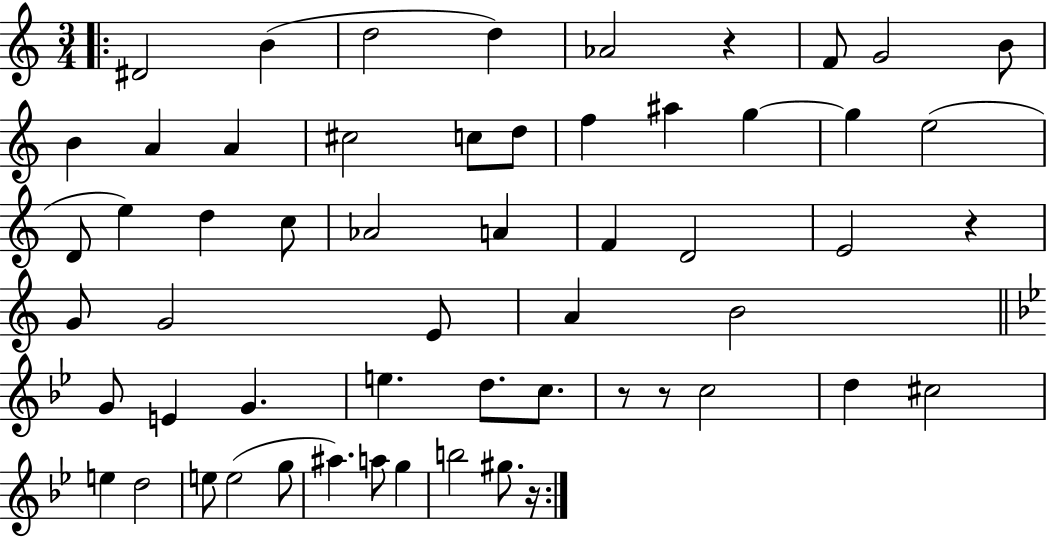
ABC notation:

X:1
T:
M:3/4
L:1/8
K:C
|: ^D4 (B2 | d4 d2) | _A4 z2 | F G4 B |
B2 A2 A2 | ^c4 =c d | f2 ^a2 g2- | g2 (e4 |
D e2) d2 c | _A4 =A2 | F2 D4 | E4 z2 |
G G4 E | A2 B4 ||
K:Gm
G =E2 G3 | =e3 d3/2 c3/2 | z z c4 | d2 ^c4 |
=e2 d4 | =e (=e4 g | ^a3) =a g2 | =b4 ^g3/2 z/2 :|